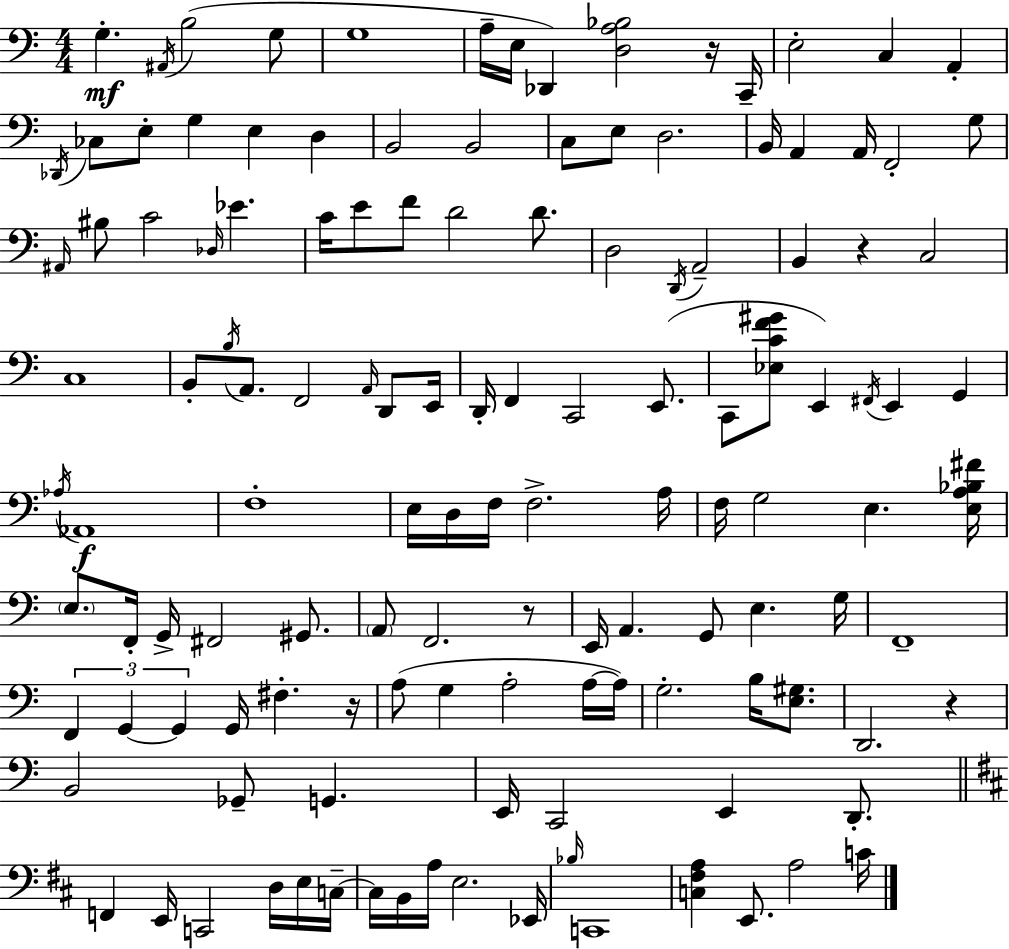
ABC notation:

X:1
T:
M:4/4
L:1/8
K:C clef=bass
!mf!.G,3 {/^A,,/2} (B,4 G, | G,8 | !tenuto!A,/2 E,/2 _D,,2) [=D,A,_B,]4 z/2 !tenuto!C,,/2 | .E,4 C,2 .A,,2 |
{/_D,,/2} _C, .E, G,2 E,2 =D,2 | B,,4 B,,4 | C, E, D,6 | B,,/2 A,,2 A,,/2 .F,,4 G, |
{^A,,/2} ^B, C4 {_D,/2} _E3 | C/2 E F D4 D3/2 | D,4 {/D,,/2} !tenuto!A,,4 | B,,2 z2 C,4 |
C,8 | .B,, {/B,/2} A,,3/2 F,,4 {A,,/2} D,, E,,/2 | .D,,/2 F,,2 C,,4 (E,,3/2 | C,, [_E,CF^G] =E,,2) {/^F,,/2} =E,,2 =G,,2 |
{/_A,/2} !f!_A,,8 | .F,8 | E,/2 D,/2 F,/2 !accent!F,6 A,/2 | F,/2 G,4 E,3 [E,A,_B,^F]/2 |
E,3/2 .F,,/2 !accent!G,,/2 ^F,,4 ^G,,3/2 | A,, F,,6 z | E,,/2 A,,3 G,, E,3 G,/2 | !tenuto!F,,8 |
(3F,,2 G,,2- G,,2 G,,/2 .^F,3 z/2 | (A, G,2 .A,4 A,/2- A,/2) | .G,6 B,/2 [E,^G,]3/2 | D,,6 z2 |
B,,4 !tenuto!_G,, =G,,3 | E,,/2 C,,4 E,,2 .D,,3/2 ||
K:Bm clef=bass
=F,,2 E,,/2 =C,,4 D,/2 E,/2 !tenuto!=C,/2- | =C,/2 B,,/2 A,/2 E,6 _E,,/2 | {_B,/2} =C,,8 | [=C,F,A,]2 E,,3/2 A,4 =C/2 |]